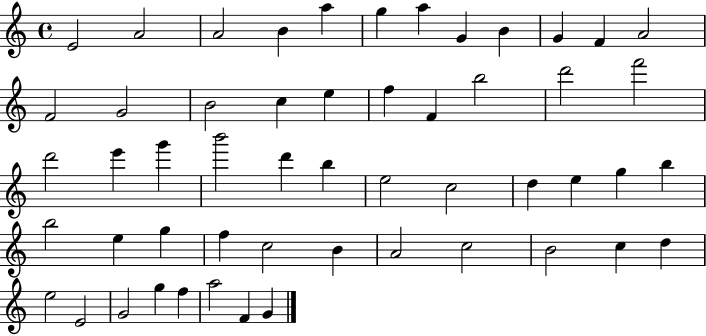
E4/h A4/h A4/h B4/q A5/q G5/q A5/q G4/q B4/q G4/q F4/q A4/h F4/h G4/h B4/h C5/q E5/q F5/q F4/q B5/h D6/h F6/h D6/h E6/q G6/q B6/h D6/q B5/q E5/h C5/h D5/q E5/q G5/q B5/q B5/h E5/q G5/q F5/q C5/h B4/q A4/h C5/h B4/h C5/q D5/q E5/h E4/h G4/h G5/q F5/q A5/h F4/q G4/q